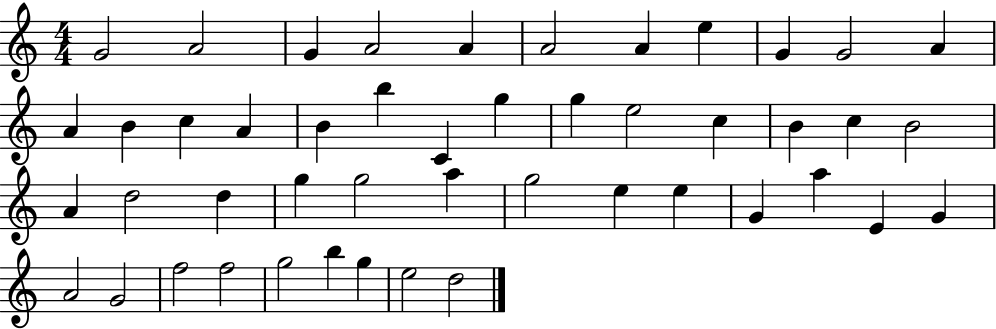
G4/h A4/h G4/q A4/h A4/q A4/h A4/q E5/q G4/q G4/h A4/q A4/q B4/q C5/q A4/q B4/q B5/q C4/q G5/q G5/q E5/h C5/q B4/q C5/q B4/h A4/q D5/h D5/q G5/q G5/h A5/q G5/h E5/q E5/q G4/q A5/q E4/q G4/q A4/h G4/h F5/h F5/h G5/h B5/q G5/q E5/h D5/h